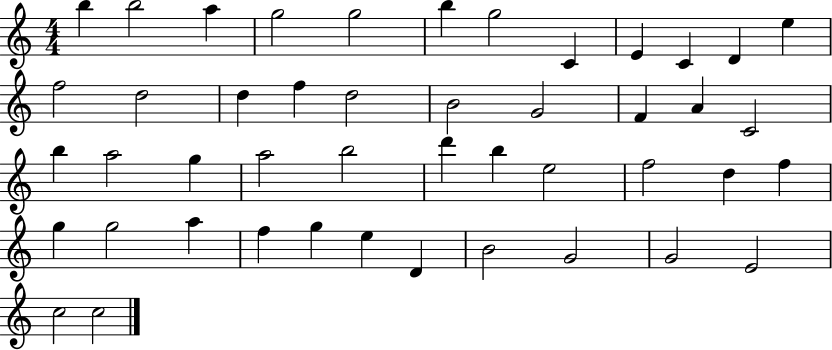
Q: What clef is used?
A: treble